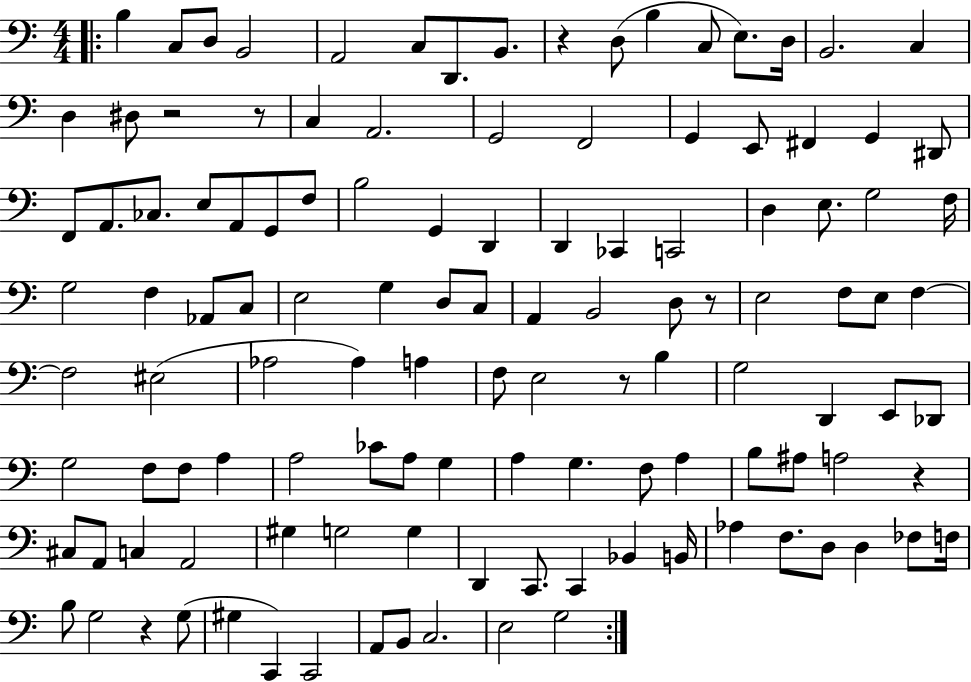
B3/q C3/e D3/e B2/h A2/h C3/e D2/e. B2/e. R/q D3/e B3/q C3/e E3/e. D3/s B2/h. C3/q D3/q D#3/e R/h R/e C3/q A2/h. G2/h F2/h G2/q E2/e F#2/q G2/q D#2/e F2/e A2/e. Cb3/e. E3/e A2/e G2/e F3/e B3/h G2/q D2/q D2/q Cb2/q C2/h D3/q E3/e. G3/h F3/s G3/h F3/q Ab2/e C3/e E3/h G3/q D3/e C3/e A2/q B2/h D3/e R/e E3/h F3/e E3/e F3/q F3/h E#3/h Ab3/h Ab3/q A3/q F3/e E3/h R/e B3/q G3/h D2/q E2/e Db2/e G3/h F3/e F3/e A3/q A3/h Cb4/e A3/e G3/q A3/q G3/q. F3/e A3/q B3/e A#3/e A3/h R/q C#3/e A2/e C3/q A2/h G#3/q G3/h G3/q D2/q C2/e. C2/q Bb2/q B2/s Ab3/q F3/e. D3/e D3/q Fb3/e F3/s B3/e G3/h R/q G3/e G#3/q C2/q C2/h A2/e B2/e C3/h. E3/h G3/h